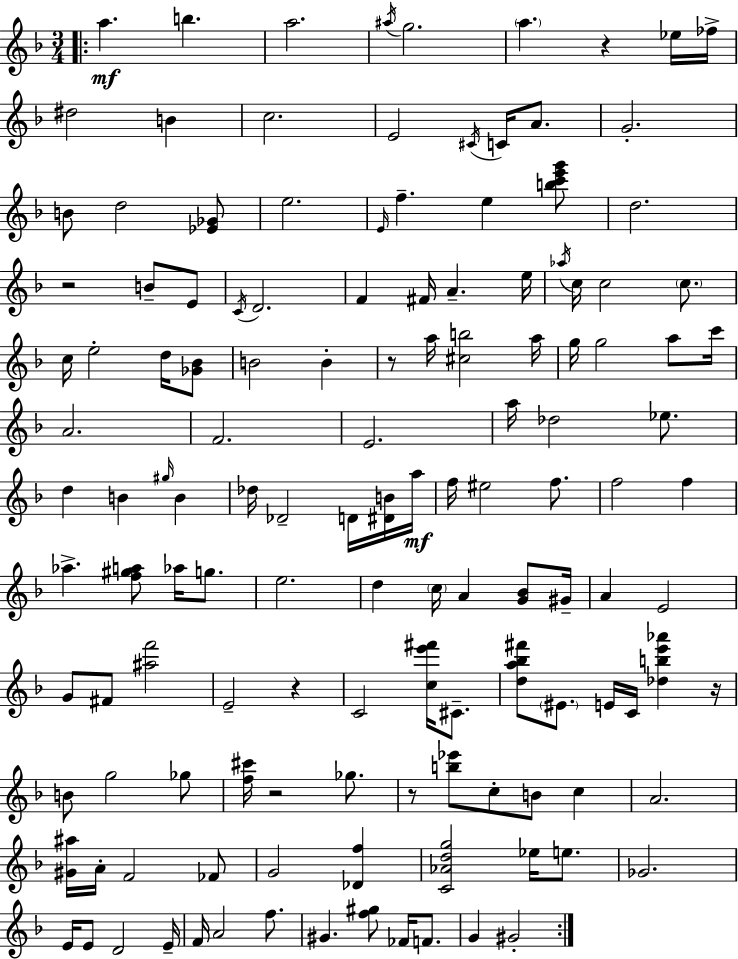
{
  \clef treble
  \numericTimeSignature
  \time 3/4
  \key f \major
  \repeat volta 2 { \bar ".|:" a''4.\mf b''4. | a''2. | \acciaccatura { ais''16 } g''2. | \parenthesize a''4. r4 ees''16 fes''16-> | \break dis''2 b'4 | c''2. | e'2 \acciaccatura { cis'16 } c'16 a'8. | g'2.-. | \break b'8 d''2 <ees' ges'>8 | e''2. | \grace { e'16 } f''4.-- e''4 <b'' c''' e''' g'''>8 | d''2. | \break r2 b'8-- e'8 | \acciaccatura { c'16 } d'2. | f'4 fis'16 a'4.-- e''16 | \acciaccatura { aes''16 } c''16 c''2 \parenthesize c''8. | \break c''16 e''2-. d''16 <ges' bes'>8 | b'2 b'4-. | r8 a''16 <cis'' b''>2 a''16 | g''16 g''2 a''8 c'''16 | \break a'2. | f'2. | e'2. | a''16 des''2 ees''8. | \break d''4 b'4 \grace { gis''16 } b'4 | des''16 des'2-- d'16 <dis' b'>16 a''16\mf | f''16 eis''2 f''8. | f''2 f''4 | \break aes''4.-> <f'' gis'' a''>8 aes''16 g''8. | e''2. | d''4 \parenthesize c''16 a'4 <g' bes'>8 gis'16-- | a'4 e'2 | \break g'8 fis'8 <ais'' f'''>2 | e'2-- r4 | c'2 <c'' e''' fis'''>16 cis'8.-- | <d'' a'' bes'' fis'''>8 \parenthesize eis'8. e'16 c'16 <des'' b'' e''' aes'''>4 r16 | \break b'8 g''2 ges''8 | <f'' cis'''>16 r2 ges''8. | r8 <b'' ees'''>8 c''8-. b'8 c''4 | a'2. | \break <gis' ais''>16 a'16-. f'2 fes'8 | g'2 <des' f''>4 | <c' aes' d'' g''>2 ees''16 e''8. | ges'2. | \break e'16 e'8 d'2 e'16-- | f'16 a'2 f''8. | gis'4. <f'' gis''>8 fes'16 f'8. | g'4 gis'2-. | \break }
}